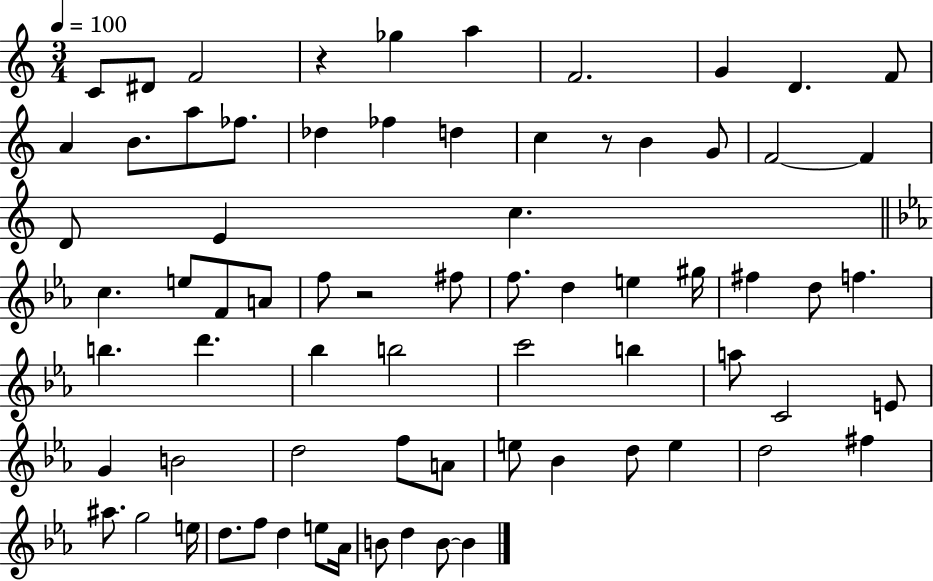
C4/e D#4/e F4/h R/q Gb5/q A5/q F4/h. G4/q D4/q. F4/e A4/q B4/e. A5/e Fb5/e. Db5/q Fb5/q D5/q C5/q R/e B4/q G4/e F4/h F4/q D4/e E4/q C5/q. C5/q. E5/e F4/e A4/e F5/e R/h F#5/e F5/e. D5/q E5/q G#5/s F#5/q D5/e F5/q. B5/q. D6/q. Bb5/q B5/h C6/h B5/q A5/e C4/h E4/e G4/q B4/h D5/h F5/e A4/e E5/e Bb4/q D5/e E5/q D5/h F#5/q A#5/e. G5/h E5/s D5/e. F5/e D5/q E5/e Ab4/s B4/e D5/q B4/e B4/q